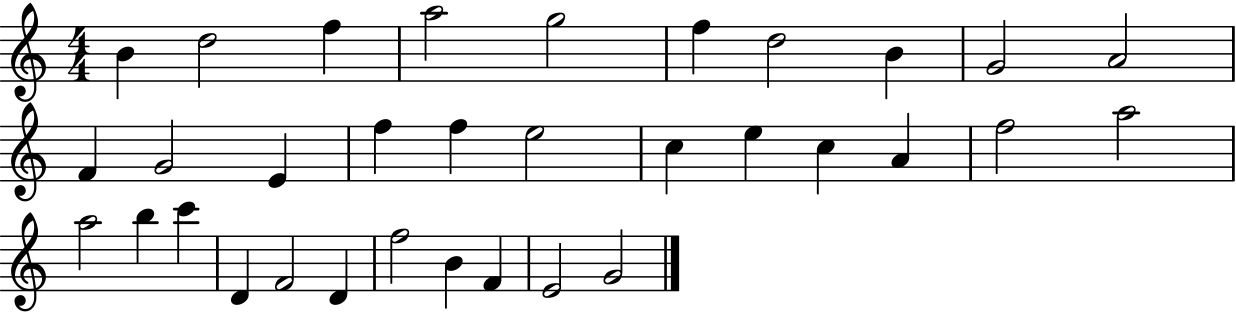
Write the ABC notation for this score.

X:1
T:
M:4/4
L:1/8
K:C
B2 d4 f2 | a4 g4 | f2 d4 B2 | G4 A4 |
F2 G4 E2 | f2 f2 e4 | c2 e2 c2 A2 | f4 a4 |
a4 b2 c'2 | D2 F4 D2 | f4 B2 F2 | E4 G4 |]